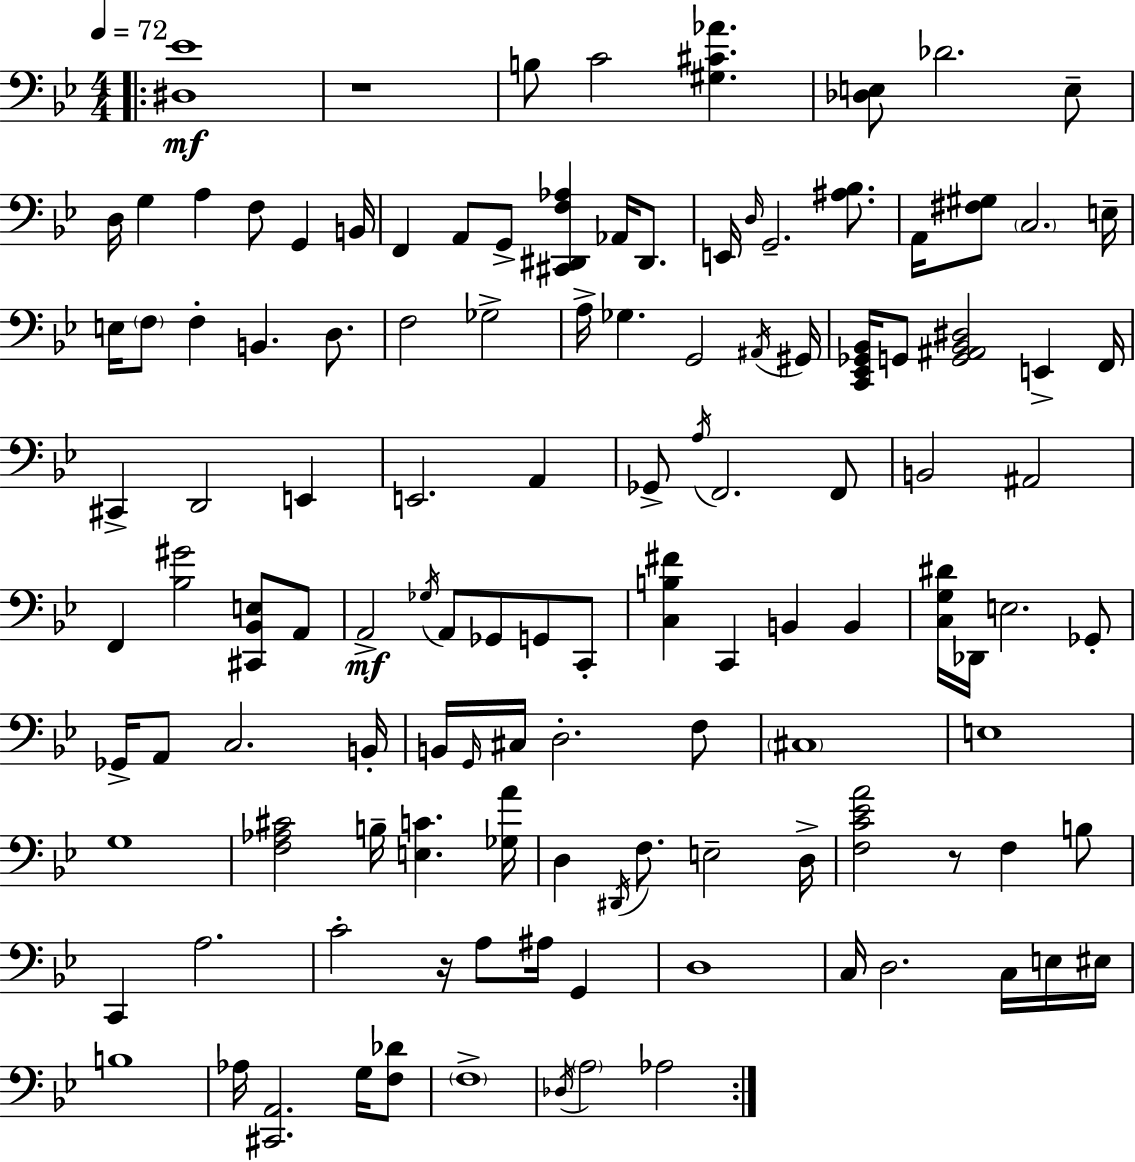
[D#3,Eb4]/w R/w B3/e C4/h [G#3,C#4,Ab4]/q. [Db3,E3]/e Db4/h. E3/e D3/s G3/q A3/q F3/e G2/q B2/s F2/q A2/e G2/e [C#2,D#2,F3,Ab3]/q Ab2/s D#2/e. E2/s {D3/s} G2/h. [A#3,Bb3]/e. A2/s [F#3,G#3]/e C3/h. E3/s E3/s F3/e F3/q B2/q. D3/e. F3/h Gb3/h A3/s Gb3/q. G2/h {A#2/s} G#2/s [C2,Eb2,Gb2,Bb2]/s G2/e [G2,A#2,Bb2,D#3]/h E2/q F2/s C#2/q D2/h E2/q E2/h. A2/q Gb2/e {A3/s} F2/h. F2/e B2/h A#2/h F2/q [Bb3,G#4]/h [C#2,Bb2,E3]/e A2/e A2/h {Gb3/s} A2/e Gb2/e G2/e C2/e [C3,B3,F#4]/q C2/q B2/q B2/q [C3,G3,D#4]/s Db2/s E3/h. Gb2/e Gb2/s A2/e C3/h. B2/s B2/s {G2/s} C#3/s D3/h. F3/e C#3/w E3/w G3/w [F3,Ab3,C#4]/h B3/s [E3,C4]/q. [Gb3,A4]/s D3/q {D#2/s} F3/e. E3/h D3/s [F3,C4,Eb4,A4]/h R/e F3/q B3/e C2/q A3/h. C4/h R/s A3/e A#3/s G2/q D3/w C3/s D3/h. C3/s E3/s E#3/s B3/w Ab3/s [C#2,A2]/h. G3/s [F3,Db4]/e F3/w {Db3/s} A3/h Ab3/h